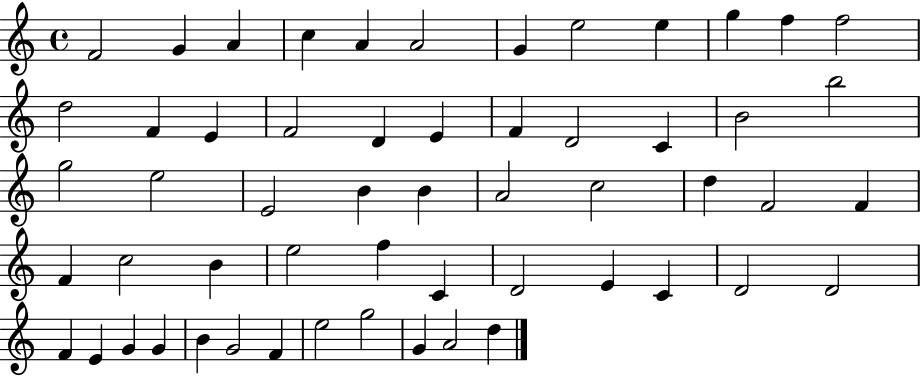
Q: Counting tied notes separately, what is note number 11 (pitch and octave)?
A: F5